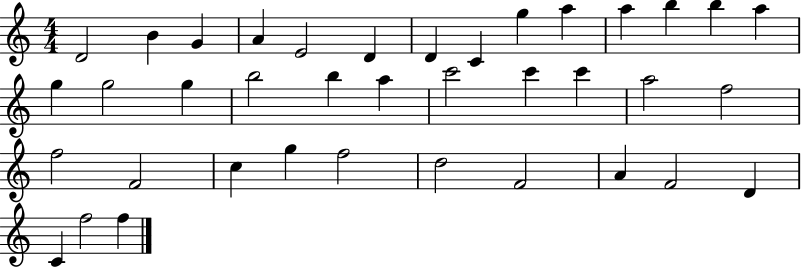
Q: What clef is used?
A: treble